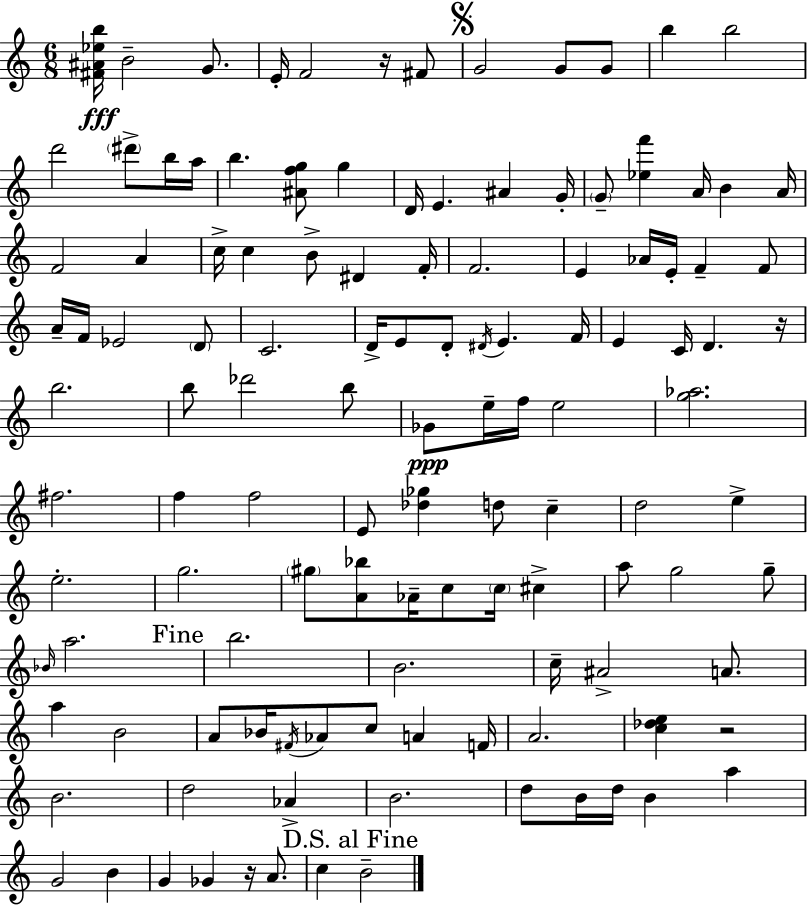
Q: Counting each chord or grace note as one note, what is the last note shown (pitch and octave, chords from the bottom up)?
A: B4